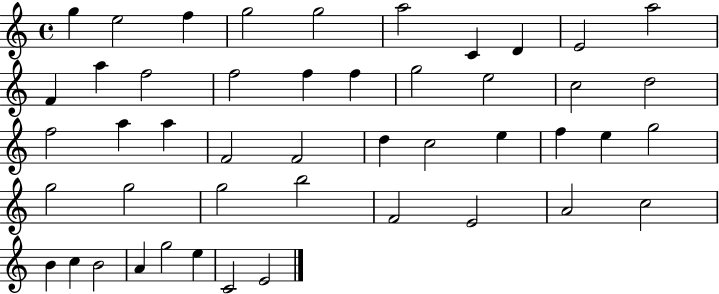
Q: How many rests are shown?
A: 0